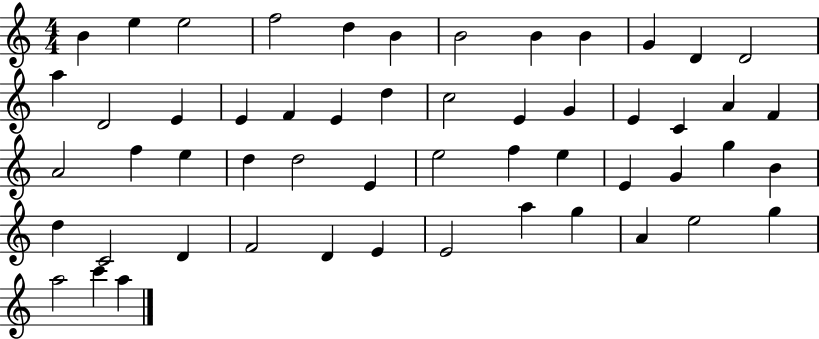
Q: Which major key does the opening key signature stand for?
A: C major